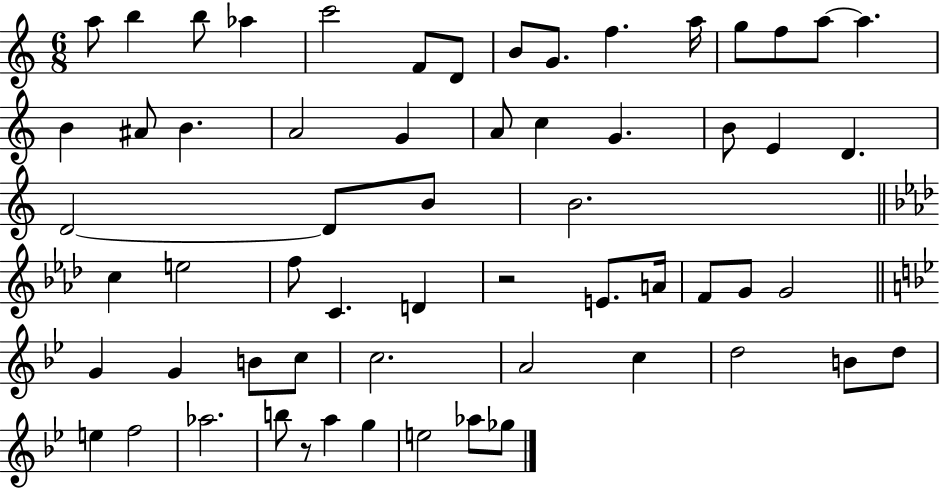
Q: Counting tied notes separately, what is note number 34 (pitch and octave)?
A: C4